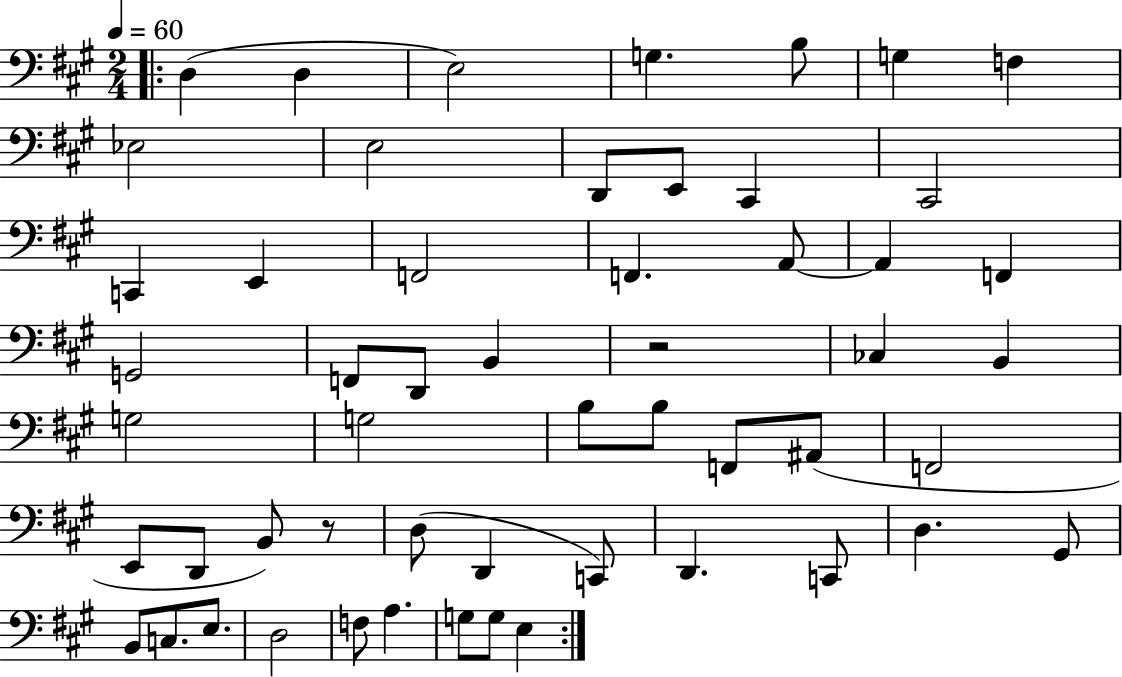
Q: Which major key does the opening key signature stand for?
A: A major